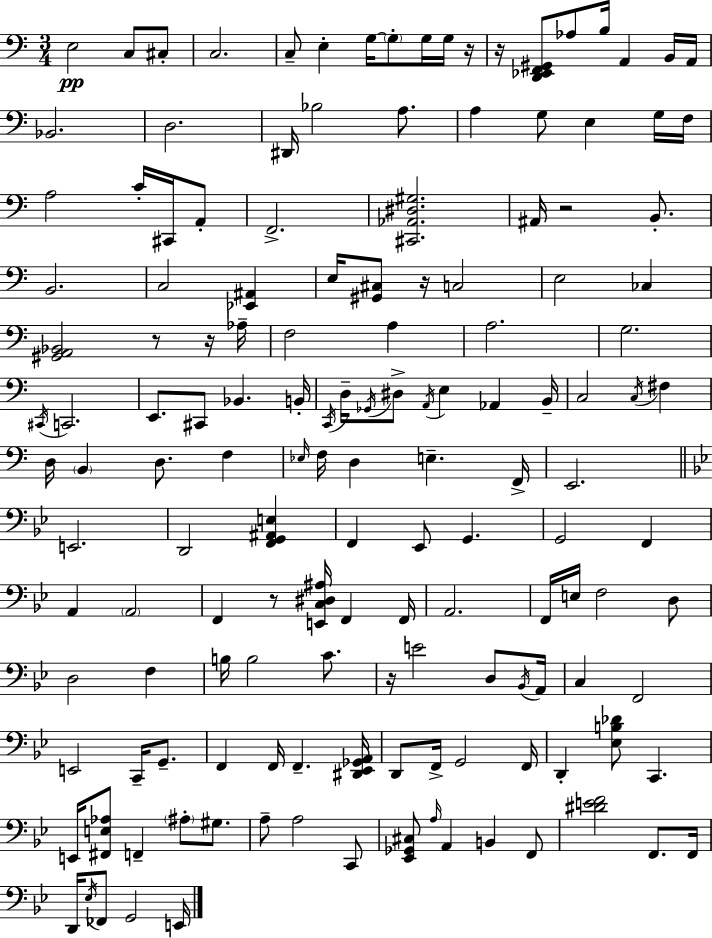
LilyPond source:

{
  \clef bass
  \numericTimeSignature
  \time 3/4
  \key c \major
  e2\pp c8 cis8-. | c2. | c8-- e4-. g16~ \parenthesize g8-. g16 g16 r16 | r16 <d, ees, f, gis,>8 aes8 b16 a,4 b,16 a,16 | \break bes,2. | d2. | dis,16 bes2 a8. | a4 g8 e4 g16 f16 | \break a2 c'16-. cis,16 a,8-. | f,2.-> | <cis, aes, dis gis>2. | ais,16 r2 b,8.-. | \break b,2. | c2 <ees, ais,>4 | e16 <gis, cis>8 r16 c2 | e2 ces4 | \break <gis, a, bes,>2 r8 r16 aes16-- | f2 a4 | a2. | g2. | \break \acciaccatura { cis,16 } c,2. | e,8. cis,8 bes,4. b,16-. | \acciaccatura { c,16 } d16-- \acciaccatura { ges,16 } dis8-> \acciaccatura { a,16 } e4 aes,4 b,16-- | c2 \acciaccatura { c16 } fis4 | \break d16 \parenthesize b,4 d8. f4 | \grace { ees16 } f16 d4 e4.-- f,16-> | e,2. | \bar "||" \break \key g \minor e,2. | d,2 <f, g, ais, e>4 | f,4 ees,8 g,4. | g,2 f,4 | \break a,4 \parenthesize a,2 | f,4 r8 <e, c dis ais>16 f,4 f,16 | a,2. | f,16 e16 f2 d8 | \break d2 f4 | b16 b2 c'8. | r16 e'2 d8 \acciaccatura { bes,16 } a,16 | c4 f,2 | \break e,2 c,16-- g,8.-- | f,4 f,16 f,4.-- <dis, ees, ges, a,>16 | d,8 f,16-> g,2 f,16 | d,4-. <ees b des'>8 c,4. | \break e,16 <fis, e aes>8 f,4-- \parenthesize ais8-. gis8. | a8-- a2 c,8 | <ees, ges, cis>8 \grace { a16 } a,4 b,4 f,8 | <dis' e' f'>2 f,8. f,16 | \break d,16 \acciaccatura { ees16 } fes,8 g,2 e,16 | \bar "|."
}